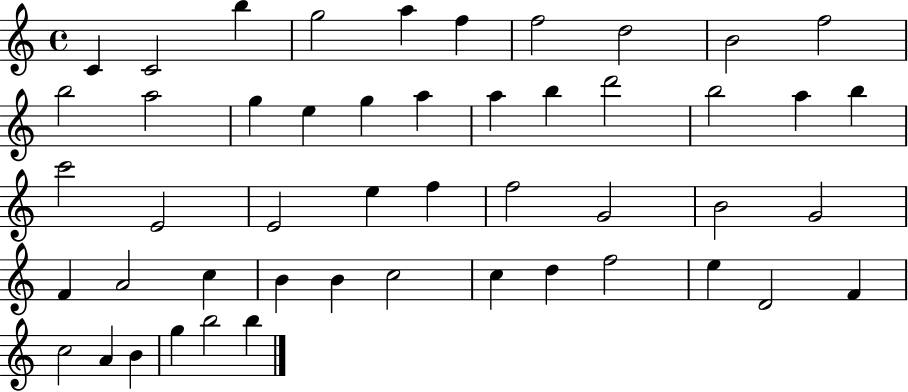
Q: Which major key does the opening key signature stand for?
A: C major